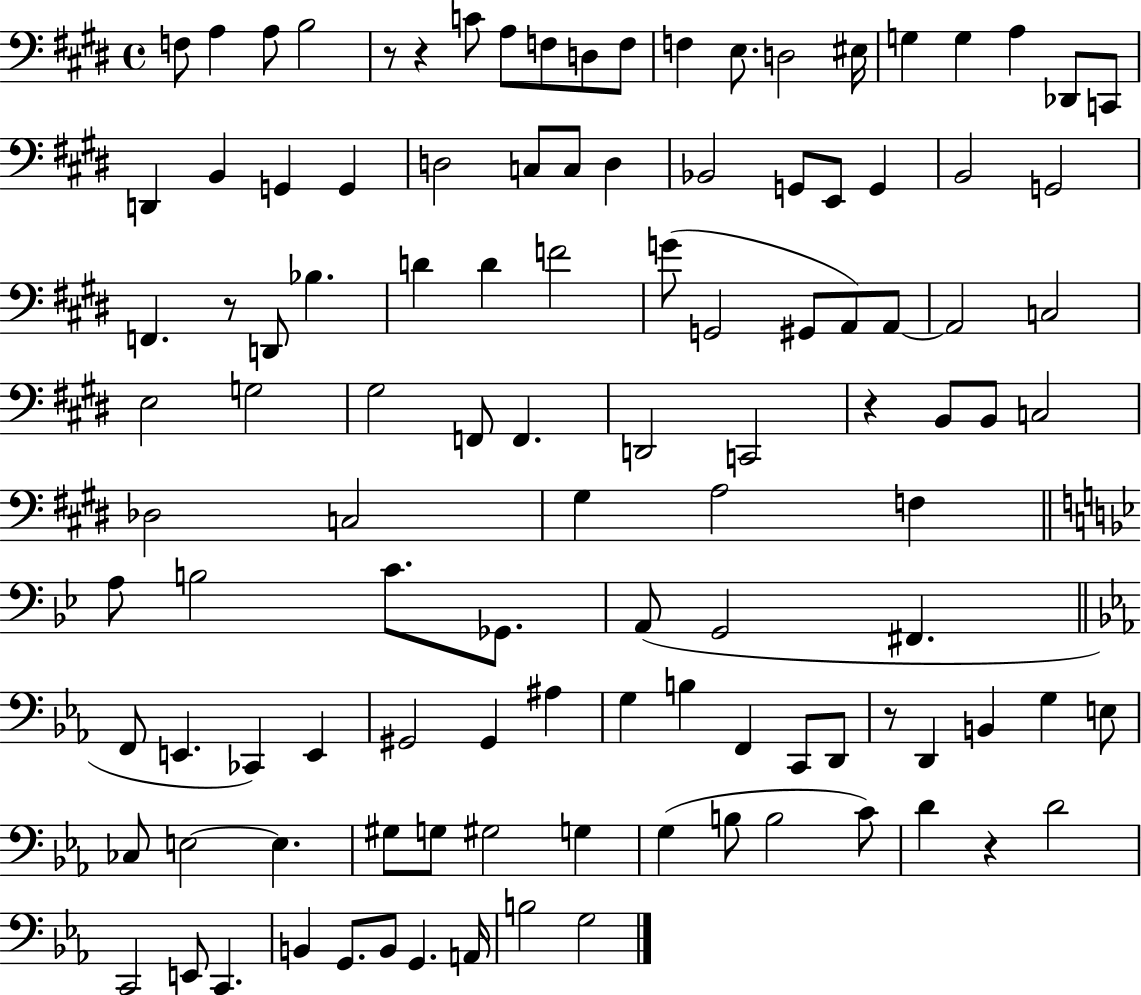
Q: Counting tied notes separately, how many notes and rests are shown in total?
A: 112